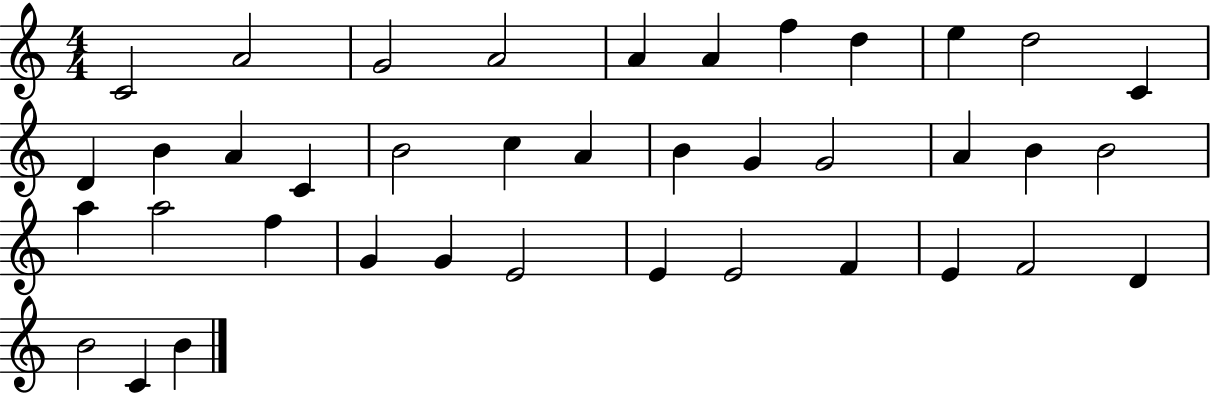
C4/h A4/h G4/h A4/h A4/q A4/q F5/q D5/q E5/q D5/h C4/q D4/q B4/q A4/q C4/q B4/h C5/q A4/q B4/q G4/q G4/h A4/q B4/q B4/h A5/q A5/h F5/q G4/q G4/q E4/h E4/q E4/h F4/q E4/q F4/h D4/q B4/h C4/q B4/q